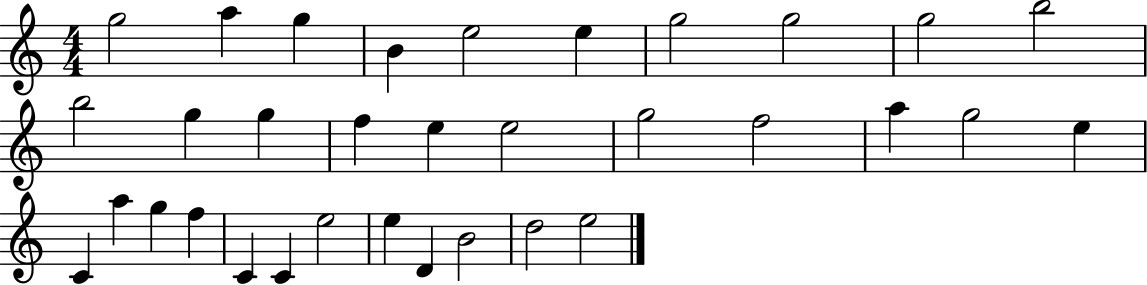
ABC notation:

X:1
T:
M:4/4
L:1/8
K:C
g4 a2 g2 | B2 e4 e2 | g4 g4 | g4 b4 |
b4 g2 g2 | f2 e2 e4 | g4 f4 | a2 g4 e2 |
C2 a2 g2 f2 | C2 C2 e4 | e2 D2 B4 | d4 e4 |]